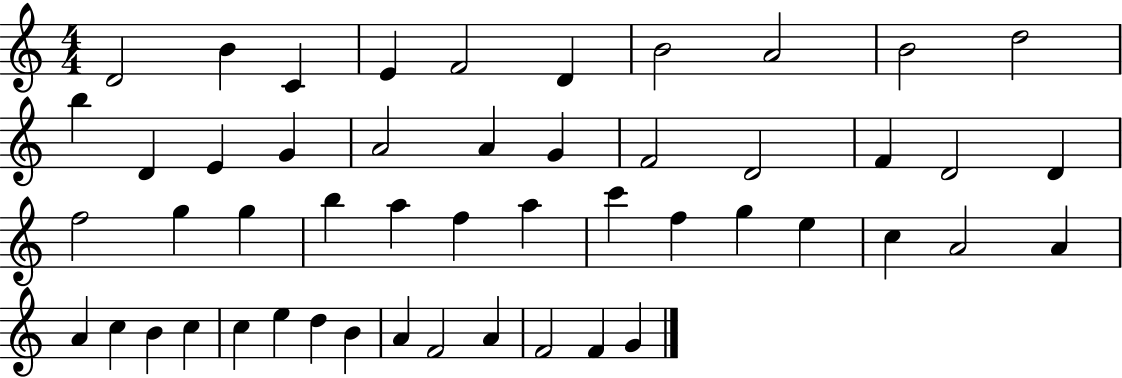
X:1
T:
M:4/4
L:1/8
K:C
D4 B2 C2 | E2 F4 D2 | B4 A4 | B4 d4 |
b2 D2 E2 G2 | A4 A2 G2 | F4 D4 | F2 D4 D2 |
f4 g2 g2 | b2 a2 f2 a2 | c'2 f2 g2 e2 | c2 A4 A2 |
A2 c2 B2 c2 | c2 e2 d2 B2 | A2 F4 A2 | F4 F2 G2 |]